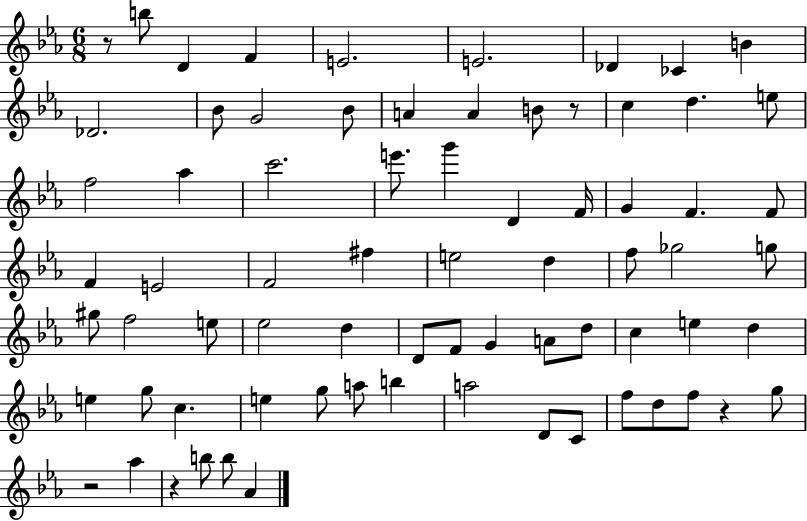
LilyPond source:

{
  \clef treble
  \numericTimeSignature
  \time 6/8
  \key ees \major
  r8 b''8 d'4 f'4 | e'2. | e'2. | des'4 ces'4 b'4 | \break des'2. | bes'8 g'2 bes'8 | a'4 a'4 b'8 r8 | c''4 d''4. e''8 | \break f''2 aes''4 | c'''2. | e'''8. g'''4 d'4 f'16 | g'4 f'4. f'8 | \break f'4 e'2 | f'2 fis''4 | e''2 d''4 | f''8 ges''2 g''8 | \break gis''8 f''2 e''8 | ees''2 d''4 | d'8 f'8 g'4 a'8 d''8 | c''4 e''4 d''4 | \break e''4 g''8 c''4. | e''4 g''8 a''8 b''4 | a''2 d'8 c'8 | f''8 d''8 f''8 r4 g''8 | \break r2 aes''4 | r4 b''8 b''8 aes'4 | \bar "|."
}